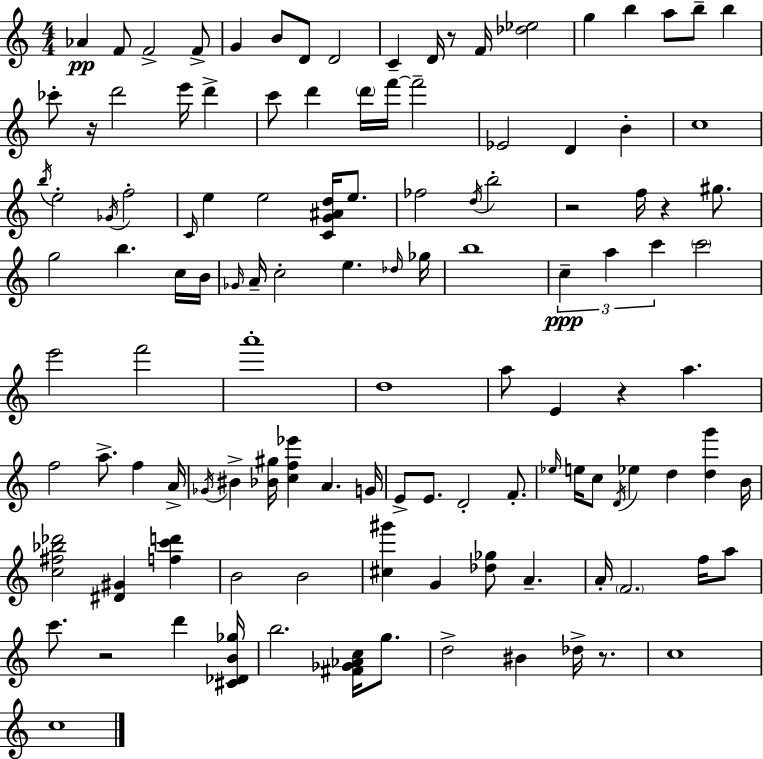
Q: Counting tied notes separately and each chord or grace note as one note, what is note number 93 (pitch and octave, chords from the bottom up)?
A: B4